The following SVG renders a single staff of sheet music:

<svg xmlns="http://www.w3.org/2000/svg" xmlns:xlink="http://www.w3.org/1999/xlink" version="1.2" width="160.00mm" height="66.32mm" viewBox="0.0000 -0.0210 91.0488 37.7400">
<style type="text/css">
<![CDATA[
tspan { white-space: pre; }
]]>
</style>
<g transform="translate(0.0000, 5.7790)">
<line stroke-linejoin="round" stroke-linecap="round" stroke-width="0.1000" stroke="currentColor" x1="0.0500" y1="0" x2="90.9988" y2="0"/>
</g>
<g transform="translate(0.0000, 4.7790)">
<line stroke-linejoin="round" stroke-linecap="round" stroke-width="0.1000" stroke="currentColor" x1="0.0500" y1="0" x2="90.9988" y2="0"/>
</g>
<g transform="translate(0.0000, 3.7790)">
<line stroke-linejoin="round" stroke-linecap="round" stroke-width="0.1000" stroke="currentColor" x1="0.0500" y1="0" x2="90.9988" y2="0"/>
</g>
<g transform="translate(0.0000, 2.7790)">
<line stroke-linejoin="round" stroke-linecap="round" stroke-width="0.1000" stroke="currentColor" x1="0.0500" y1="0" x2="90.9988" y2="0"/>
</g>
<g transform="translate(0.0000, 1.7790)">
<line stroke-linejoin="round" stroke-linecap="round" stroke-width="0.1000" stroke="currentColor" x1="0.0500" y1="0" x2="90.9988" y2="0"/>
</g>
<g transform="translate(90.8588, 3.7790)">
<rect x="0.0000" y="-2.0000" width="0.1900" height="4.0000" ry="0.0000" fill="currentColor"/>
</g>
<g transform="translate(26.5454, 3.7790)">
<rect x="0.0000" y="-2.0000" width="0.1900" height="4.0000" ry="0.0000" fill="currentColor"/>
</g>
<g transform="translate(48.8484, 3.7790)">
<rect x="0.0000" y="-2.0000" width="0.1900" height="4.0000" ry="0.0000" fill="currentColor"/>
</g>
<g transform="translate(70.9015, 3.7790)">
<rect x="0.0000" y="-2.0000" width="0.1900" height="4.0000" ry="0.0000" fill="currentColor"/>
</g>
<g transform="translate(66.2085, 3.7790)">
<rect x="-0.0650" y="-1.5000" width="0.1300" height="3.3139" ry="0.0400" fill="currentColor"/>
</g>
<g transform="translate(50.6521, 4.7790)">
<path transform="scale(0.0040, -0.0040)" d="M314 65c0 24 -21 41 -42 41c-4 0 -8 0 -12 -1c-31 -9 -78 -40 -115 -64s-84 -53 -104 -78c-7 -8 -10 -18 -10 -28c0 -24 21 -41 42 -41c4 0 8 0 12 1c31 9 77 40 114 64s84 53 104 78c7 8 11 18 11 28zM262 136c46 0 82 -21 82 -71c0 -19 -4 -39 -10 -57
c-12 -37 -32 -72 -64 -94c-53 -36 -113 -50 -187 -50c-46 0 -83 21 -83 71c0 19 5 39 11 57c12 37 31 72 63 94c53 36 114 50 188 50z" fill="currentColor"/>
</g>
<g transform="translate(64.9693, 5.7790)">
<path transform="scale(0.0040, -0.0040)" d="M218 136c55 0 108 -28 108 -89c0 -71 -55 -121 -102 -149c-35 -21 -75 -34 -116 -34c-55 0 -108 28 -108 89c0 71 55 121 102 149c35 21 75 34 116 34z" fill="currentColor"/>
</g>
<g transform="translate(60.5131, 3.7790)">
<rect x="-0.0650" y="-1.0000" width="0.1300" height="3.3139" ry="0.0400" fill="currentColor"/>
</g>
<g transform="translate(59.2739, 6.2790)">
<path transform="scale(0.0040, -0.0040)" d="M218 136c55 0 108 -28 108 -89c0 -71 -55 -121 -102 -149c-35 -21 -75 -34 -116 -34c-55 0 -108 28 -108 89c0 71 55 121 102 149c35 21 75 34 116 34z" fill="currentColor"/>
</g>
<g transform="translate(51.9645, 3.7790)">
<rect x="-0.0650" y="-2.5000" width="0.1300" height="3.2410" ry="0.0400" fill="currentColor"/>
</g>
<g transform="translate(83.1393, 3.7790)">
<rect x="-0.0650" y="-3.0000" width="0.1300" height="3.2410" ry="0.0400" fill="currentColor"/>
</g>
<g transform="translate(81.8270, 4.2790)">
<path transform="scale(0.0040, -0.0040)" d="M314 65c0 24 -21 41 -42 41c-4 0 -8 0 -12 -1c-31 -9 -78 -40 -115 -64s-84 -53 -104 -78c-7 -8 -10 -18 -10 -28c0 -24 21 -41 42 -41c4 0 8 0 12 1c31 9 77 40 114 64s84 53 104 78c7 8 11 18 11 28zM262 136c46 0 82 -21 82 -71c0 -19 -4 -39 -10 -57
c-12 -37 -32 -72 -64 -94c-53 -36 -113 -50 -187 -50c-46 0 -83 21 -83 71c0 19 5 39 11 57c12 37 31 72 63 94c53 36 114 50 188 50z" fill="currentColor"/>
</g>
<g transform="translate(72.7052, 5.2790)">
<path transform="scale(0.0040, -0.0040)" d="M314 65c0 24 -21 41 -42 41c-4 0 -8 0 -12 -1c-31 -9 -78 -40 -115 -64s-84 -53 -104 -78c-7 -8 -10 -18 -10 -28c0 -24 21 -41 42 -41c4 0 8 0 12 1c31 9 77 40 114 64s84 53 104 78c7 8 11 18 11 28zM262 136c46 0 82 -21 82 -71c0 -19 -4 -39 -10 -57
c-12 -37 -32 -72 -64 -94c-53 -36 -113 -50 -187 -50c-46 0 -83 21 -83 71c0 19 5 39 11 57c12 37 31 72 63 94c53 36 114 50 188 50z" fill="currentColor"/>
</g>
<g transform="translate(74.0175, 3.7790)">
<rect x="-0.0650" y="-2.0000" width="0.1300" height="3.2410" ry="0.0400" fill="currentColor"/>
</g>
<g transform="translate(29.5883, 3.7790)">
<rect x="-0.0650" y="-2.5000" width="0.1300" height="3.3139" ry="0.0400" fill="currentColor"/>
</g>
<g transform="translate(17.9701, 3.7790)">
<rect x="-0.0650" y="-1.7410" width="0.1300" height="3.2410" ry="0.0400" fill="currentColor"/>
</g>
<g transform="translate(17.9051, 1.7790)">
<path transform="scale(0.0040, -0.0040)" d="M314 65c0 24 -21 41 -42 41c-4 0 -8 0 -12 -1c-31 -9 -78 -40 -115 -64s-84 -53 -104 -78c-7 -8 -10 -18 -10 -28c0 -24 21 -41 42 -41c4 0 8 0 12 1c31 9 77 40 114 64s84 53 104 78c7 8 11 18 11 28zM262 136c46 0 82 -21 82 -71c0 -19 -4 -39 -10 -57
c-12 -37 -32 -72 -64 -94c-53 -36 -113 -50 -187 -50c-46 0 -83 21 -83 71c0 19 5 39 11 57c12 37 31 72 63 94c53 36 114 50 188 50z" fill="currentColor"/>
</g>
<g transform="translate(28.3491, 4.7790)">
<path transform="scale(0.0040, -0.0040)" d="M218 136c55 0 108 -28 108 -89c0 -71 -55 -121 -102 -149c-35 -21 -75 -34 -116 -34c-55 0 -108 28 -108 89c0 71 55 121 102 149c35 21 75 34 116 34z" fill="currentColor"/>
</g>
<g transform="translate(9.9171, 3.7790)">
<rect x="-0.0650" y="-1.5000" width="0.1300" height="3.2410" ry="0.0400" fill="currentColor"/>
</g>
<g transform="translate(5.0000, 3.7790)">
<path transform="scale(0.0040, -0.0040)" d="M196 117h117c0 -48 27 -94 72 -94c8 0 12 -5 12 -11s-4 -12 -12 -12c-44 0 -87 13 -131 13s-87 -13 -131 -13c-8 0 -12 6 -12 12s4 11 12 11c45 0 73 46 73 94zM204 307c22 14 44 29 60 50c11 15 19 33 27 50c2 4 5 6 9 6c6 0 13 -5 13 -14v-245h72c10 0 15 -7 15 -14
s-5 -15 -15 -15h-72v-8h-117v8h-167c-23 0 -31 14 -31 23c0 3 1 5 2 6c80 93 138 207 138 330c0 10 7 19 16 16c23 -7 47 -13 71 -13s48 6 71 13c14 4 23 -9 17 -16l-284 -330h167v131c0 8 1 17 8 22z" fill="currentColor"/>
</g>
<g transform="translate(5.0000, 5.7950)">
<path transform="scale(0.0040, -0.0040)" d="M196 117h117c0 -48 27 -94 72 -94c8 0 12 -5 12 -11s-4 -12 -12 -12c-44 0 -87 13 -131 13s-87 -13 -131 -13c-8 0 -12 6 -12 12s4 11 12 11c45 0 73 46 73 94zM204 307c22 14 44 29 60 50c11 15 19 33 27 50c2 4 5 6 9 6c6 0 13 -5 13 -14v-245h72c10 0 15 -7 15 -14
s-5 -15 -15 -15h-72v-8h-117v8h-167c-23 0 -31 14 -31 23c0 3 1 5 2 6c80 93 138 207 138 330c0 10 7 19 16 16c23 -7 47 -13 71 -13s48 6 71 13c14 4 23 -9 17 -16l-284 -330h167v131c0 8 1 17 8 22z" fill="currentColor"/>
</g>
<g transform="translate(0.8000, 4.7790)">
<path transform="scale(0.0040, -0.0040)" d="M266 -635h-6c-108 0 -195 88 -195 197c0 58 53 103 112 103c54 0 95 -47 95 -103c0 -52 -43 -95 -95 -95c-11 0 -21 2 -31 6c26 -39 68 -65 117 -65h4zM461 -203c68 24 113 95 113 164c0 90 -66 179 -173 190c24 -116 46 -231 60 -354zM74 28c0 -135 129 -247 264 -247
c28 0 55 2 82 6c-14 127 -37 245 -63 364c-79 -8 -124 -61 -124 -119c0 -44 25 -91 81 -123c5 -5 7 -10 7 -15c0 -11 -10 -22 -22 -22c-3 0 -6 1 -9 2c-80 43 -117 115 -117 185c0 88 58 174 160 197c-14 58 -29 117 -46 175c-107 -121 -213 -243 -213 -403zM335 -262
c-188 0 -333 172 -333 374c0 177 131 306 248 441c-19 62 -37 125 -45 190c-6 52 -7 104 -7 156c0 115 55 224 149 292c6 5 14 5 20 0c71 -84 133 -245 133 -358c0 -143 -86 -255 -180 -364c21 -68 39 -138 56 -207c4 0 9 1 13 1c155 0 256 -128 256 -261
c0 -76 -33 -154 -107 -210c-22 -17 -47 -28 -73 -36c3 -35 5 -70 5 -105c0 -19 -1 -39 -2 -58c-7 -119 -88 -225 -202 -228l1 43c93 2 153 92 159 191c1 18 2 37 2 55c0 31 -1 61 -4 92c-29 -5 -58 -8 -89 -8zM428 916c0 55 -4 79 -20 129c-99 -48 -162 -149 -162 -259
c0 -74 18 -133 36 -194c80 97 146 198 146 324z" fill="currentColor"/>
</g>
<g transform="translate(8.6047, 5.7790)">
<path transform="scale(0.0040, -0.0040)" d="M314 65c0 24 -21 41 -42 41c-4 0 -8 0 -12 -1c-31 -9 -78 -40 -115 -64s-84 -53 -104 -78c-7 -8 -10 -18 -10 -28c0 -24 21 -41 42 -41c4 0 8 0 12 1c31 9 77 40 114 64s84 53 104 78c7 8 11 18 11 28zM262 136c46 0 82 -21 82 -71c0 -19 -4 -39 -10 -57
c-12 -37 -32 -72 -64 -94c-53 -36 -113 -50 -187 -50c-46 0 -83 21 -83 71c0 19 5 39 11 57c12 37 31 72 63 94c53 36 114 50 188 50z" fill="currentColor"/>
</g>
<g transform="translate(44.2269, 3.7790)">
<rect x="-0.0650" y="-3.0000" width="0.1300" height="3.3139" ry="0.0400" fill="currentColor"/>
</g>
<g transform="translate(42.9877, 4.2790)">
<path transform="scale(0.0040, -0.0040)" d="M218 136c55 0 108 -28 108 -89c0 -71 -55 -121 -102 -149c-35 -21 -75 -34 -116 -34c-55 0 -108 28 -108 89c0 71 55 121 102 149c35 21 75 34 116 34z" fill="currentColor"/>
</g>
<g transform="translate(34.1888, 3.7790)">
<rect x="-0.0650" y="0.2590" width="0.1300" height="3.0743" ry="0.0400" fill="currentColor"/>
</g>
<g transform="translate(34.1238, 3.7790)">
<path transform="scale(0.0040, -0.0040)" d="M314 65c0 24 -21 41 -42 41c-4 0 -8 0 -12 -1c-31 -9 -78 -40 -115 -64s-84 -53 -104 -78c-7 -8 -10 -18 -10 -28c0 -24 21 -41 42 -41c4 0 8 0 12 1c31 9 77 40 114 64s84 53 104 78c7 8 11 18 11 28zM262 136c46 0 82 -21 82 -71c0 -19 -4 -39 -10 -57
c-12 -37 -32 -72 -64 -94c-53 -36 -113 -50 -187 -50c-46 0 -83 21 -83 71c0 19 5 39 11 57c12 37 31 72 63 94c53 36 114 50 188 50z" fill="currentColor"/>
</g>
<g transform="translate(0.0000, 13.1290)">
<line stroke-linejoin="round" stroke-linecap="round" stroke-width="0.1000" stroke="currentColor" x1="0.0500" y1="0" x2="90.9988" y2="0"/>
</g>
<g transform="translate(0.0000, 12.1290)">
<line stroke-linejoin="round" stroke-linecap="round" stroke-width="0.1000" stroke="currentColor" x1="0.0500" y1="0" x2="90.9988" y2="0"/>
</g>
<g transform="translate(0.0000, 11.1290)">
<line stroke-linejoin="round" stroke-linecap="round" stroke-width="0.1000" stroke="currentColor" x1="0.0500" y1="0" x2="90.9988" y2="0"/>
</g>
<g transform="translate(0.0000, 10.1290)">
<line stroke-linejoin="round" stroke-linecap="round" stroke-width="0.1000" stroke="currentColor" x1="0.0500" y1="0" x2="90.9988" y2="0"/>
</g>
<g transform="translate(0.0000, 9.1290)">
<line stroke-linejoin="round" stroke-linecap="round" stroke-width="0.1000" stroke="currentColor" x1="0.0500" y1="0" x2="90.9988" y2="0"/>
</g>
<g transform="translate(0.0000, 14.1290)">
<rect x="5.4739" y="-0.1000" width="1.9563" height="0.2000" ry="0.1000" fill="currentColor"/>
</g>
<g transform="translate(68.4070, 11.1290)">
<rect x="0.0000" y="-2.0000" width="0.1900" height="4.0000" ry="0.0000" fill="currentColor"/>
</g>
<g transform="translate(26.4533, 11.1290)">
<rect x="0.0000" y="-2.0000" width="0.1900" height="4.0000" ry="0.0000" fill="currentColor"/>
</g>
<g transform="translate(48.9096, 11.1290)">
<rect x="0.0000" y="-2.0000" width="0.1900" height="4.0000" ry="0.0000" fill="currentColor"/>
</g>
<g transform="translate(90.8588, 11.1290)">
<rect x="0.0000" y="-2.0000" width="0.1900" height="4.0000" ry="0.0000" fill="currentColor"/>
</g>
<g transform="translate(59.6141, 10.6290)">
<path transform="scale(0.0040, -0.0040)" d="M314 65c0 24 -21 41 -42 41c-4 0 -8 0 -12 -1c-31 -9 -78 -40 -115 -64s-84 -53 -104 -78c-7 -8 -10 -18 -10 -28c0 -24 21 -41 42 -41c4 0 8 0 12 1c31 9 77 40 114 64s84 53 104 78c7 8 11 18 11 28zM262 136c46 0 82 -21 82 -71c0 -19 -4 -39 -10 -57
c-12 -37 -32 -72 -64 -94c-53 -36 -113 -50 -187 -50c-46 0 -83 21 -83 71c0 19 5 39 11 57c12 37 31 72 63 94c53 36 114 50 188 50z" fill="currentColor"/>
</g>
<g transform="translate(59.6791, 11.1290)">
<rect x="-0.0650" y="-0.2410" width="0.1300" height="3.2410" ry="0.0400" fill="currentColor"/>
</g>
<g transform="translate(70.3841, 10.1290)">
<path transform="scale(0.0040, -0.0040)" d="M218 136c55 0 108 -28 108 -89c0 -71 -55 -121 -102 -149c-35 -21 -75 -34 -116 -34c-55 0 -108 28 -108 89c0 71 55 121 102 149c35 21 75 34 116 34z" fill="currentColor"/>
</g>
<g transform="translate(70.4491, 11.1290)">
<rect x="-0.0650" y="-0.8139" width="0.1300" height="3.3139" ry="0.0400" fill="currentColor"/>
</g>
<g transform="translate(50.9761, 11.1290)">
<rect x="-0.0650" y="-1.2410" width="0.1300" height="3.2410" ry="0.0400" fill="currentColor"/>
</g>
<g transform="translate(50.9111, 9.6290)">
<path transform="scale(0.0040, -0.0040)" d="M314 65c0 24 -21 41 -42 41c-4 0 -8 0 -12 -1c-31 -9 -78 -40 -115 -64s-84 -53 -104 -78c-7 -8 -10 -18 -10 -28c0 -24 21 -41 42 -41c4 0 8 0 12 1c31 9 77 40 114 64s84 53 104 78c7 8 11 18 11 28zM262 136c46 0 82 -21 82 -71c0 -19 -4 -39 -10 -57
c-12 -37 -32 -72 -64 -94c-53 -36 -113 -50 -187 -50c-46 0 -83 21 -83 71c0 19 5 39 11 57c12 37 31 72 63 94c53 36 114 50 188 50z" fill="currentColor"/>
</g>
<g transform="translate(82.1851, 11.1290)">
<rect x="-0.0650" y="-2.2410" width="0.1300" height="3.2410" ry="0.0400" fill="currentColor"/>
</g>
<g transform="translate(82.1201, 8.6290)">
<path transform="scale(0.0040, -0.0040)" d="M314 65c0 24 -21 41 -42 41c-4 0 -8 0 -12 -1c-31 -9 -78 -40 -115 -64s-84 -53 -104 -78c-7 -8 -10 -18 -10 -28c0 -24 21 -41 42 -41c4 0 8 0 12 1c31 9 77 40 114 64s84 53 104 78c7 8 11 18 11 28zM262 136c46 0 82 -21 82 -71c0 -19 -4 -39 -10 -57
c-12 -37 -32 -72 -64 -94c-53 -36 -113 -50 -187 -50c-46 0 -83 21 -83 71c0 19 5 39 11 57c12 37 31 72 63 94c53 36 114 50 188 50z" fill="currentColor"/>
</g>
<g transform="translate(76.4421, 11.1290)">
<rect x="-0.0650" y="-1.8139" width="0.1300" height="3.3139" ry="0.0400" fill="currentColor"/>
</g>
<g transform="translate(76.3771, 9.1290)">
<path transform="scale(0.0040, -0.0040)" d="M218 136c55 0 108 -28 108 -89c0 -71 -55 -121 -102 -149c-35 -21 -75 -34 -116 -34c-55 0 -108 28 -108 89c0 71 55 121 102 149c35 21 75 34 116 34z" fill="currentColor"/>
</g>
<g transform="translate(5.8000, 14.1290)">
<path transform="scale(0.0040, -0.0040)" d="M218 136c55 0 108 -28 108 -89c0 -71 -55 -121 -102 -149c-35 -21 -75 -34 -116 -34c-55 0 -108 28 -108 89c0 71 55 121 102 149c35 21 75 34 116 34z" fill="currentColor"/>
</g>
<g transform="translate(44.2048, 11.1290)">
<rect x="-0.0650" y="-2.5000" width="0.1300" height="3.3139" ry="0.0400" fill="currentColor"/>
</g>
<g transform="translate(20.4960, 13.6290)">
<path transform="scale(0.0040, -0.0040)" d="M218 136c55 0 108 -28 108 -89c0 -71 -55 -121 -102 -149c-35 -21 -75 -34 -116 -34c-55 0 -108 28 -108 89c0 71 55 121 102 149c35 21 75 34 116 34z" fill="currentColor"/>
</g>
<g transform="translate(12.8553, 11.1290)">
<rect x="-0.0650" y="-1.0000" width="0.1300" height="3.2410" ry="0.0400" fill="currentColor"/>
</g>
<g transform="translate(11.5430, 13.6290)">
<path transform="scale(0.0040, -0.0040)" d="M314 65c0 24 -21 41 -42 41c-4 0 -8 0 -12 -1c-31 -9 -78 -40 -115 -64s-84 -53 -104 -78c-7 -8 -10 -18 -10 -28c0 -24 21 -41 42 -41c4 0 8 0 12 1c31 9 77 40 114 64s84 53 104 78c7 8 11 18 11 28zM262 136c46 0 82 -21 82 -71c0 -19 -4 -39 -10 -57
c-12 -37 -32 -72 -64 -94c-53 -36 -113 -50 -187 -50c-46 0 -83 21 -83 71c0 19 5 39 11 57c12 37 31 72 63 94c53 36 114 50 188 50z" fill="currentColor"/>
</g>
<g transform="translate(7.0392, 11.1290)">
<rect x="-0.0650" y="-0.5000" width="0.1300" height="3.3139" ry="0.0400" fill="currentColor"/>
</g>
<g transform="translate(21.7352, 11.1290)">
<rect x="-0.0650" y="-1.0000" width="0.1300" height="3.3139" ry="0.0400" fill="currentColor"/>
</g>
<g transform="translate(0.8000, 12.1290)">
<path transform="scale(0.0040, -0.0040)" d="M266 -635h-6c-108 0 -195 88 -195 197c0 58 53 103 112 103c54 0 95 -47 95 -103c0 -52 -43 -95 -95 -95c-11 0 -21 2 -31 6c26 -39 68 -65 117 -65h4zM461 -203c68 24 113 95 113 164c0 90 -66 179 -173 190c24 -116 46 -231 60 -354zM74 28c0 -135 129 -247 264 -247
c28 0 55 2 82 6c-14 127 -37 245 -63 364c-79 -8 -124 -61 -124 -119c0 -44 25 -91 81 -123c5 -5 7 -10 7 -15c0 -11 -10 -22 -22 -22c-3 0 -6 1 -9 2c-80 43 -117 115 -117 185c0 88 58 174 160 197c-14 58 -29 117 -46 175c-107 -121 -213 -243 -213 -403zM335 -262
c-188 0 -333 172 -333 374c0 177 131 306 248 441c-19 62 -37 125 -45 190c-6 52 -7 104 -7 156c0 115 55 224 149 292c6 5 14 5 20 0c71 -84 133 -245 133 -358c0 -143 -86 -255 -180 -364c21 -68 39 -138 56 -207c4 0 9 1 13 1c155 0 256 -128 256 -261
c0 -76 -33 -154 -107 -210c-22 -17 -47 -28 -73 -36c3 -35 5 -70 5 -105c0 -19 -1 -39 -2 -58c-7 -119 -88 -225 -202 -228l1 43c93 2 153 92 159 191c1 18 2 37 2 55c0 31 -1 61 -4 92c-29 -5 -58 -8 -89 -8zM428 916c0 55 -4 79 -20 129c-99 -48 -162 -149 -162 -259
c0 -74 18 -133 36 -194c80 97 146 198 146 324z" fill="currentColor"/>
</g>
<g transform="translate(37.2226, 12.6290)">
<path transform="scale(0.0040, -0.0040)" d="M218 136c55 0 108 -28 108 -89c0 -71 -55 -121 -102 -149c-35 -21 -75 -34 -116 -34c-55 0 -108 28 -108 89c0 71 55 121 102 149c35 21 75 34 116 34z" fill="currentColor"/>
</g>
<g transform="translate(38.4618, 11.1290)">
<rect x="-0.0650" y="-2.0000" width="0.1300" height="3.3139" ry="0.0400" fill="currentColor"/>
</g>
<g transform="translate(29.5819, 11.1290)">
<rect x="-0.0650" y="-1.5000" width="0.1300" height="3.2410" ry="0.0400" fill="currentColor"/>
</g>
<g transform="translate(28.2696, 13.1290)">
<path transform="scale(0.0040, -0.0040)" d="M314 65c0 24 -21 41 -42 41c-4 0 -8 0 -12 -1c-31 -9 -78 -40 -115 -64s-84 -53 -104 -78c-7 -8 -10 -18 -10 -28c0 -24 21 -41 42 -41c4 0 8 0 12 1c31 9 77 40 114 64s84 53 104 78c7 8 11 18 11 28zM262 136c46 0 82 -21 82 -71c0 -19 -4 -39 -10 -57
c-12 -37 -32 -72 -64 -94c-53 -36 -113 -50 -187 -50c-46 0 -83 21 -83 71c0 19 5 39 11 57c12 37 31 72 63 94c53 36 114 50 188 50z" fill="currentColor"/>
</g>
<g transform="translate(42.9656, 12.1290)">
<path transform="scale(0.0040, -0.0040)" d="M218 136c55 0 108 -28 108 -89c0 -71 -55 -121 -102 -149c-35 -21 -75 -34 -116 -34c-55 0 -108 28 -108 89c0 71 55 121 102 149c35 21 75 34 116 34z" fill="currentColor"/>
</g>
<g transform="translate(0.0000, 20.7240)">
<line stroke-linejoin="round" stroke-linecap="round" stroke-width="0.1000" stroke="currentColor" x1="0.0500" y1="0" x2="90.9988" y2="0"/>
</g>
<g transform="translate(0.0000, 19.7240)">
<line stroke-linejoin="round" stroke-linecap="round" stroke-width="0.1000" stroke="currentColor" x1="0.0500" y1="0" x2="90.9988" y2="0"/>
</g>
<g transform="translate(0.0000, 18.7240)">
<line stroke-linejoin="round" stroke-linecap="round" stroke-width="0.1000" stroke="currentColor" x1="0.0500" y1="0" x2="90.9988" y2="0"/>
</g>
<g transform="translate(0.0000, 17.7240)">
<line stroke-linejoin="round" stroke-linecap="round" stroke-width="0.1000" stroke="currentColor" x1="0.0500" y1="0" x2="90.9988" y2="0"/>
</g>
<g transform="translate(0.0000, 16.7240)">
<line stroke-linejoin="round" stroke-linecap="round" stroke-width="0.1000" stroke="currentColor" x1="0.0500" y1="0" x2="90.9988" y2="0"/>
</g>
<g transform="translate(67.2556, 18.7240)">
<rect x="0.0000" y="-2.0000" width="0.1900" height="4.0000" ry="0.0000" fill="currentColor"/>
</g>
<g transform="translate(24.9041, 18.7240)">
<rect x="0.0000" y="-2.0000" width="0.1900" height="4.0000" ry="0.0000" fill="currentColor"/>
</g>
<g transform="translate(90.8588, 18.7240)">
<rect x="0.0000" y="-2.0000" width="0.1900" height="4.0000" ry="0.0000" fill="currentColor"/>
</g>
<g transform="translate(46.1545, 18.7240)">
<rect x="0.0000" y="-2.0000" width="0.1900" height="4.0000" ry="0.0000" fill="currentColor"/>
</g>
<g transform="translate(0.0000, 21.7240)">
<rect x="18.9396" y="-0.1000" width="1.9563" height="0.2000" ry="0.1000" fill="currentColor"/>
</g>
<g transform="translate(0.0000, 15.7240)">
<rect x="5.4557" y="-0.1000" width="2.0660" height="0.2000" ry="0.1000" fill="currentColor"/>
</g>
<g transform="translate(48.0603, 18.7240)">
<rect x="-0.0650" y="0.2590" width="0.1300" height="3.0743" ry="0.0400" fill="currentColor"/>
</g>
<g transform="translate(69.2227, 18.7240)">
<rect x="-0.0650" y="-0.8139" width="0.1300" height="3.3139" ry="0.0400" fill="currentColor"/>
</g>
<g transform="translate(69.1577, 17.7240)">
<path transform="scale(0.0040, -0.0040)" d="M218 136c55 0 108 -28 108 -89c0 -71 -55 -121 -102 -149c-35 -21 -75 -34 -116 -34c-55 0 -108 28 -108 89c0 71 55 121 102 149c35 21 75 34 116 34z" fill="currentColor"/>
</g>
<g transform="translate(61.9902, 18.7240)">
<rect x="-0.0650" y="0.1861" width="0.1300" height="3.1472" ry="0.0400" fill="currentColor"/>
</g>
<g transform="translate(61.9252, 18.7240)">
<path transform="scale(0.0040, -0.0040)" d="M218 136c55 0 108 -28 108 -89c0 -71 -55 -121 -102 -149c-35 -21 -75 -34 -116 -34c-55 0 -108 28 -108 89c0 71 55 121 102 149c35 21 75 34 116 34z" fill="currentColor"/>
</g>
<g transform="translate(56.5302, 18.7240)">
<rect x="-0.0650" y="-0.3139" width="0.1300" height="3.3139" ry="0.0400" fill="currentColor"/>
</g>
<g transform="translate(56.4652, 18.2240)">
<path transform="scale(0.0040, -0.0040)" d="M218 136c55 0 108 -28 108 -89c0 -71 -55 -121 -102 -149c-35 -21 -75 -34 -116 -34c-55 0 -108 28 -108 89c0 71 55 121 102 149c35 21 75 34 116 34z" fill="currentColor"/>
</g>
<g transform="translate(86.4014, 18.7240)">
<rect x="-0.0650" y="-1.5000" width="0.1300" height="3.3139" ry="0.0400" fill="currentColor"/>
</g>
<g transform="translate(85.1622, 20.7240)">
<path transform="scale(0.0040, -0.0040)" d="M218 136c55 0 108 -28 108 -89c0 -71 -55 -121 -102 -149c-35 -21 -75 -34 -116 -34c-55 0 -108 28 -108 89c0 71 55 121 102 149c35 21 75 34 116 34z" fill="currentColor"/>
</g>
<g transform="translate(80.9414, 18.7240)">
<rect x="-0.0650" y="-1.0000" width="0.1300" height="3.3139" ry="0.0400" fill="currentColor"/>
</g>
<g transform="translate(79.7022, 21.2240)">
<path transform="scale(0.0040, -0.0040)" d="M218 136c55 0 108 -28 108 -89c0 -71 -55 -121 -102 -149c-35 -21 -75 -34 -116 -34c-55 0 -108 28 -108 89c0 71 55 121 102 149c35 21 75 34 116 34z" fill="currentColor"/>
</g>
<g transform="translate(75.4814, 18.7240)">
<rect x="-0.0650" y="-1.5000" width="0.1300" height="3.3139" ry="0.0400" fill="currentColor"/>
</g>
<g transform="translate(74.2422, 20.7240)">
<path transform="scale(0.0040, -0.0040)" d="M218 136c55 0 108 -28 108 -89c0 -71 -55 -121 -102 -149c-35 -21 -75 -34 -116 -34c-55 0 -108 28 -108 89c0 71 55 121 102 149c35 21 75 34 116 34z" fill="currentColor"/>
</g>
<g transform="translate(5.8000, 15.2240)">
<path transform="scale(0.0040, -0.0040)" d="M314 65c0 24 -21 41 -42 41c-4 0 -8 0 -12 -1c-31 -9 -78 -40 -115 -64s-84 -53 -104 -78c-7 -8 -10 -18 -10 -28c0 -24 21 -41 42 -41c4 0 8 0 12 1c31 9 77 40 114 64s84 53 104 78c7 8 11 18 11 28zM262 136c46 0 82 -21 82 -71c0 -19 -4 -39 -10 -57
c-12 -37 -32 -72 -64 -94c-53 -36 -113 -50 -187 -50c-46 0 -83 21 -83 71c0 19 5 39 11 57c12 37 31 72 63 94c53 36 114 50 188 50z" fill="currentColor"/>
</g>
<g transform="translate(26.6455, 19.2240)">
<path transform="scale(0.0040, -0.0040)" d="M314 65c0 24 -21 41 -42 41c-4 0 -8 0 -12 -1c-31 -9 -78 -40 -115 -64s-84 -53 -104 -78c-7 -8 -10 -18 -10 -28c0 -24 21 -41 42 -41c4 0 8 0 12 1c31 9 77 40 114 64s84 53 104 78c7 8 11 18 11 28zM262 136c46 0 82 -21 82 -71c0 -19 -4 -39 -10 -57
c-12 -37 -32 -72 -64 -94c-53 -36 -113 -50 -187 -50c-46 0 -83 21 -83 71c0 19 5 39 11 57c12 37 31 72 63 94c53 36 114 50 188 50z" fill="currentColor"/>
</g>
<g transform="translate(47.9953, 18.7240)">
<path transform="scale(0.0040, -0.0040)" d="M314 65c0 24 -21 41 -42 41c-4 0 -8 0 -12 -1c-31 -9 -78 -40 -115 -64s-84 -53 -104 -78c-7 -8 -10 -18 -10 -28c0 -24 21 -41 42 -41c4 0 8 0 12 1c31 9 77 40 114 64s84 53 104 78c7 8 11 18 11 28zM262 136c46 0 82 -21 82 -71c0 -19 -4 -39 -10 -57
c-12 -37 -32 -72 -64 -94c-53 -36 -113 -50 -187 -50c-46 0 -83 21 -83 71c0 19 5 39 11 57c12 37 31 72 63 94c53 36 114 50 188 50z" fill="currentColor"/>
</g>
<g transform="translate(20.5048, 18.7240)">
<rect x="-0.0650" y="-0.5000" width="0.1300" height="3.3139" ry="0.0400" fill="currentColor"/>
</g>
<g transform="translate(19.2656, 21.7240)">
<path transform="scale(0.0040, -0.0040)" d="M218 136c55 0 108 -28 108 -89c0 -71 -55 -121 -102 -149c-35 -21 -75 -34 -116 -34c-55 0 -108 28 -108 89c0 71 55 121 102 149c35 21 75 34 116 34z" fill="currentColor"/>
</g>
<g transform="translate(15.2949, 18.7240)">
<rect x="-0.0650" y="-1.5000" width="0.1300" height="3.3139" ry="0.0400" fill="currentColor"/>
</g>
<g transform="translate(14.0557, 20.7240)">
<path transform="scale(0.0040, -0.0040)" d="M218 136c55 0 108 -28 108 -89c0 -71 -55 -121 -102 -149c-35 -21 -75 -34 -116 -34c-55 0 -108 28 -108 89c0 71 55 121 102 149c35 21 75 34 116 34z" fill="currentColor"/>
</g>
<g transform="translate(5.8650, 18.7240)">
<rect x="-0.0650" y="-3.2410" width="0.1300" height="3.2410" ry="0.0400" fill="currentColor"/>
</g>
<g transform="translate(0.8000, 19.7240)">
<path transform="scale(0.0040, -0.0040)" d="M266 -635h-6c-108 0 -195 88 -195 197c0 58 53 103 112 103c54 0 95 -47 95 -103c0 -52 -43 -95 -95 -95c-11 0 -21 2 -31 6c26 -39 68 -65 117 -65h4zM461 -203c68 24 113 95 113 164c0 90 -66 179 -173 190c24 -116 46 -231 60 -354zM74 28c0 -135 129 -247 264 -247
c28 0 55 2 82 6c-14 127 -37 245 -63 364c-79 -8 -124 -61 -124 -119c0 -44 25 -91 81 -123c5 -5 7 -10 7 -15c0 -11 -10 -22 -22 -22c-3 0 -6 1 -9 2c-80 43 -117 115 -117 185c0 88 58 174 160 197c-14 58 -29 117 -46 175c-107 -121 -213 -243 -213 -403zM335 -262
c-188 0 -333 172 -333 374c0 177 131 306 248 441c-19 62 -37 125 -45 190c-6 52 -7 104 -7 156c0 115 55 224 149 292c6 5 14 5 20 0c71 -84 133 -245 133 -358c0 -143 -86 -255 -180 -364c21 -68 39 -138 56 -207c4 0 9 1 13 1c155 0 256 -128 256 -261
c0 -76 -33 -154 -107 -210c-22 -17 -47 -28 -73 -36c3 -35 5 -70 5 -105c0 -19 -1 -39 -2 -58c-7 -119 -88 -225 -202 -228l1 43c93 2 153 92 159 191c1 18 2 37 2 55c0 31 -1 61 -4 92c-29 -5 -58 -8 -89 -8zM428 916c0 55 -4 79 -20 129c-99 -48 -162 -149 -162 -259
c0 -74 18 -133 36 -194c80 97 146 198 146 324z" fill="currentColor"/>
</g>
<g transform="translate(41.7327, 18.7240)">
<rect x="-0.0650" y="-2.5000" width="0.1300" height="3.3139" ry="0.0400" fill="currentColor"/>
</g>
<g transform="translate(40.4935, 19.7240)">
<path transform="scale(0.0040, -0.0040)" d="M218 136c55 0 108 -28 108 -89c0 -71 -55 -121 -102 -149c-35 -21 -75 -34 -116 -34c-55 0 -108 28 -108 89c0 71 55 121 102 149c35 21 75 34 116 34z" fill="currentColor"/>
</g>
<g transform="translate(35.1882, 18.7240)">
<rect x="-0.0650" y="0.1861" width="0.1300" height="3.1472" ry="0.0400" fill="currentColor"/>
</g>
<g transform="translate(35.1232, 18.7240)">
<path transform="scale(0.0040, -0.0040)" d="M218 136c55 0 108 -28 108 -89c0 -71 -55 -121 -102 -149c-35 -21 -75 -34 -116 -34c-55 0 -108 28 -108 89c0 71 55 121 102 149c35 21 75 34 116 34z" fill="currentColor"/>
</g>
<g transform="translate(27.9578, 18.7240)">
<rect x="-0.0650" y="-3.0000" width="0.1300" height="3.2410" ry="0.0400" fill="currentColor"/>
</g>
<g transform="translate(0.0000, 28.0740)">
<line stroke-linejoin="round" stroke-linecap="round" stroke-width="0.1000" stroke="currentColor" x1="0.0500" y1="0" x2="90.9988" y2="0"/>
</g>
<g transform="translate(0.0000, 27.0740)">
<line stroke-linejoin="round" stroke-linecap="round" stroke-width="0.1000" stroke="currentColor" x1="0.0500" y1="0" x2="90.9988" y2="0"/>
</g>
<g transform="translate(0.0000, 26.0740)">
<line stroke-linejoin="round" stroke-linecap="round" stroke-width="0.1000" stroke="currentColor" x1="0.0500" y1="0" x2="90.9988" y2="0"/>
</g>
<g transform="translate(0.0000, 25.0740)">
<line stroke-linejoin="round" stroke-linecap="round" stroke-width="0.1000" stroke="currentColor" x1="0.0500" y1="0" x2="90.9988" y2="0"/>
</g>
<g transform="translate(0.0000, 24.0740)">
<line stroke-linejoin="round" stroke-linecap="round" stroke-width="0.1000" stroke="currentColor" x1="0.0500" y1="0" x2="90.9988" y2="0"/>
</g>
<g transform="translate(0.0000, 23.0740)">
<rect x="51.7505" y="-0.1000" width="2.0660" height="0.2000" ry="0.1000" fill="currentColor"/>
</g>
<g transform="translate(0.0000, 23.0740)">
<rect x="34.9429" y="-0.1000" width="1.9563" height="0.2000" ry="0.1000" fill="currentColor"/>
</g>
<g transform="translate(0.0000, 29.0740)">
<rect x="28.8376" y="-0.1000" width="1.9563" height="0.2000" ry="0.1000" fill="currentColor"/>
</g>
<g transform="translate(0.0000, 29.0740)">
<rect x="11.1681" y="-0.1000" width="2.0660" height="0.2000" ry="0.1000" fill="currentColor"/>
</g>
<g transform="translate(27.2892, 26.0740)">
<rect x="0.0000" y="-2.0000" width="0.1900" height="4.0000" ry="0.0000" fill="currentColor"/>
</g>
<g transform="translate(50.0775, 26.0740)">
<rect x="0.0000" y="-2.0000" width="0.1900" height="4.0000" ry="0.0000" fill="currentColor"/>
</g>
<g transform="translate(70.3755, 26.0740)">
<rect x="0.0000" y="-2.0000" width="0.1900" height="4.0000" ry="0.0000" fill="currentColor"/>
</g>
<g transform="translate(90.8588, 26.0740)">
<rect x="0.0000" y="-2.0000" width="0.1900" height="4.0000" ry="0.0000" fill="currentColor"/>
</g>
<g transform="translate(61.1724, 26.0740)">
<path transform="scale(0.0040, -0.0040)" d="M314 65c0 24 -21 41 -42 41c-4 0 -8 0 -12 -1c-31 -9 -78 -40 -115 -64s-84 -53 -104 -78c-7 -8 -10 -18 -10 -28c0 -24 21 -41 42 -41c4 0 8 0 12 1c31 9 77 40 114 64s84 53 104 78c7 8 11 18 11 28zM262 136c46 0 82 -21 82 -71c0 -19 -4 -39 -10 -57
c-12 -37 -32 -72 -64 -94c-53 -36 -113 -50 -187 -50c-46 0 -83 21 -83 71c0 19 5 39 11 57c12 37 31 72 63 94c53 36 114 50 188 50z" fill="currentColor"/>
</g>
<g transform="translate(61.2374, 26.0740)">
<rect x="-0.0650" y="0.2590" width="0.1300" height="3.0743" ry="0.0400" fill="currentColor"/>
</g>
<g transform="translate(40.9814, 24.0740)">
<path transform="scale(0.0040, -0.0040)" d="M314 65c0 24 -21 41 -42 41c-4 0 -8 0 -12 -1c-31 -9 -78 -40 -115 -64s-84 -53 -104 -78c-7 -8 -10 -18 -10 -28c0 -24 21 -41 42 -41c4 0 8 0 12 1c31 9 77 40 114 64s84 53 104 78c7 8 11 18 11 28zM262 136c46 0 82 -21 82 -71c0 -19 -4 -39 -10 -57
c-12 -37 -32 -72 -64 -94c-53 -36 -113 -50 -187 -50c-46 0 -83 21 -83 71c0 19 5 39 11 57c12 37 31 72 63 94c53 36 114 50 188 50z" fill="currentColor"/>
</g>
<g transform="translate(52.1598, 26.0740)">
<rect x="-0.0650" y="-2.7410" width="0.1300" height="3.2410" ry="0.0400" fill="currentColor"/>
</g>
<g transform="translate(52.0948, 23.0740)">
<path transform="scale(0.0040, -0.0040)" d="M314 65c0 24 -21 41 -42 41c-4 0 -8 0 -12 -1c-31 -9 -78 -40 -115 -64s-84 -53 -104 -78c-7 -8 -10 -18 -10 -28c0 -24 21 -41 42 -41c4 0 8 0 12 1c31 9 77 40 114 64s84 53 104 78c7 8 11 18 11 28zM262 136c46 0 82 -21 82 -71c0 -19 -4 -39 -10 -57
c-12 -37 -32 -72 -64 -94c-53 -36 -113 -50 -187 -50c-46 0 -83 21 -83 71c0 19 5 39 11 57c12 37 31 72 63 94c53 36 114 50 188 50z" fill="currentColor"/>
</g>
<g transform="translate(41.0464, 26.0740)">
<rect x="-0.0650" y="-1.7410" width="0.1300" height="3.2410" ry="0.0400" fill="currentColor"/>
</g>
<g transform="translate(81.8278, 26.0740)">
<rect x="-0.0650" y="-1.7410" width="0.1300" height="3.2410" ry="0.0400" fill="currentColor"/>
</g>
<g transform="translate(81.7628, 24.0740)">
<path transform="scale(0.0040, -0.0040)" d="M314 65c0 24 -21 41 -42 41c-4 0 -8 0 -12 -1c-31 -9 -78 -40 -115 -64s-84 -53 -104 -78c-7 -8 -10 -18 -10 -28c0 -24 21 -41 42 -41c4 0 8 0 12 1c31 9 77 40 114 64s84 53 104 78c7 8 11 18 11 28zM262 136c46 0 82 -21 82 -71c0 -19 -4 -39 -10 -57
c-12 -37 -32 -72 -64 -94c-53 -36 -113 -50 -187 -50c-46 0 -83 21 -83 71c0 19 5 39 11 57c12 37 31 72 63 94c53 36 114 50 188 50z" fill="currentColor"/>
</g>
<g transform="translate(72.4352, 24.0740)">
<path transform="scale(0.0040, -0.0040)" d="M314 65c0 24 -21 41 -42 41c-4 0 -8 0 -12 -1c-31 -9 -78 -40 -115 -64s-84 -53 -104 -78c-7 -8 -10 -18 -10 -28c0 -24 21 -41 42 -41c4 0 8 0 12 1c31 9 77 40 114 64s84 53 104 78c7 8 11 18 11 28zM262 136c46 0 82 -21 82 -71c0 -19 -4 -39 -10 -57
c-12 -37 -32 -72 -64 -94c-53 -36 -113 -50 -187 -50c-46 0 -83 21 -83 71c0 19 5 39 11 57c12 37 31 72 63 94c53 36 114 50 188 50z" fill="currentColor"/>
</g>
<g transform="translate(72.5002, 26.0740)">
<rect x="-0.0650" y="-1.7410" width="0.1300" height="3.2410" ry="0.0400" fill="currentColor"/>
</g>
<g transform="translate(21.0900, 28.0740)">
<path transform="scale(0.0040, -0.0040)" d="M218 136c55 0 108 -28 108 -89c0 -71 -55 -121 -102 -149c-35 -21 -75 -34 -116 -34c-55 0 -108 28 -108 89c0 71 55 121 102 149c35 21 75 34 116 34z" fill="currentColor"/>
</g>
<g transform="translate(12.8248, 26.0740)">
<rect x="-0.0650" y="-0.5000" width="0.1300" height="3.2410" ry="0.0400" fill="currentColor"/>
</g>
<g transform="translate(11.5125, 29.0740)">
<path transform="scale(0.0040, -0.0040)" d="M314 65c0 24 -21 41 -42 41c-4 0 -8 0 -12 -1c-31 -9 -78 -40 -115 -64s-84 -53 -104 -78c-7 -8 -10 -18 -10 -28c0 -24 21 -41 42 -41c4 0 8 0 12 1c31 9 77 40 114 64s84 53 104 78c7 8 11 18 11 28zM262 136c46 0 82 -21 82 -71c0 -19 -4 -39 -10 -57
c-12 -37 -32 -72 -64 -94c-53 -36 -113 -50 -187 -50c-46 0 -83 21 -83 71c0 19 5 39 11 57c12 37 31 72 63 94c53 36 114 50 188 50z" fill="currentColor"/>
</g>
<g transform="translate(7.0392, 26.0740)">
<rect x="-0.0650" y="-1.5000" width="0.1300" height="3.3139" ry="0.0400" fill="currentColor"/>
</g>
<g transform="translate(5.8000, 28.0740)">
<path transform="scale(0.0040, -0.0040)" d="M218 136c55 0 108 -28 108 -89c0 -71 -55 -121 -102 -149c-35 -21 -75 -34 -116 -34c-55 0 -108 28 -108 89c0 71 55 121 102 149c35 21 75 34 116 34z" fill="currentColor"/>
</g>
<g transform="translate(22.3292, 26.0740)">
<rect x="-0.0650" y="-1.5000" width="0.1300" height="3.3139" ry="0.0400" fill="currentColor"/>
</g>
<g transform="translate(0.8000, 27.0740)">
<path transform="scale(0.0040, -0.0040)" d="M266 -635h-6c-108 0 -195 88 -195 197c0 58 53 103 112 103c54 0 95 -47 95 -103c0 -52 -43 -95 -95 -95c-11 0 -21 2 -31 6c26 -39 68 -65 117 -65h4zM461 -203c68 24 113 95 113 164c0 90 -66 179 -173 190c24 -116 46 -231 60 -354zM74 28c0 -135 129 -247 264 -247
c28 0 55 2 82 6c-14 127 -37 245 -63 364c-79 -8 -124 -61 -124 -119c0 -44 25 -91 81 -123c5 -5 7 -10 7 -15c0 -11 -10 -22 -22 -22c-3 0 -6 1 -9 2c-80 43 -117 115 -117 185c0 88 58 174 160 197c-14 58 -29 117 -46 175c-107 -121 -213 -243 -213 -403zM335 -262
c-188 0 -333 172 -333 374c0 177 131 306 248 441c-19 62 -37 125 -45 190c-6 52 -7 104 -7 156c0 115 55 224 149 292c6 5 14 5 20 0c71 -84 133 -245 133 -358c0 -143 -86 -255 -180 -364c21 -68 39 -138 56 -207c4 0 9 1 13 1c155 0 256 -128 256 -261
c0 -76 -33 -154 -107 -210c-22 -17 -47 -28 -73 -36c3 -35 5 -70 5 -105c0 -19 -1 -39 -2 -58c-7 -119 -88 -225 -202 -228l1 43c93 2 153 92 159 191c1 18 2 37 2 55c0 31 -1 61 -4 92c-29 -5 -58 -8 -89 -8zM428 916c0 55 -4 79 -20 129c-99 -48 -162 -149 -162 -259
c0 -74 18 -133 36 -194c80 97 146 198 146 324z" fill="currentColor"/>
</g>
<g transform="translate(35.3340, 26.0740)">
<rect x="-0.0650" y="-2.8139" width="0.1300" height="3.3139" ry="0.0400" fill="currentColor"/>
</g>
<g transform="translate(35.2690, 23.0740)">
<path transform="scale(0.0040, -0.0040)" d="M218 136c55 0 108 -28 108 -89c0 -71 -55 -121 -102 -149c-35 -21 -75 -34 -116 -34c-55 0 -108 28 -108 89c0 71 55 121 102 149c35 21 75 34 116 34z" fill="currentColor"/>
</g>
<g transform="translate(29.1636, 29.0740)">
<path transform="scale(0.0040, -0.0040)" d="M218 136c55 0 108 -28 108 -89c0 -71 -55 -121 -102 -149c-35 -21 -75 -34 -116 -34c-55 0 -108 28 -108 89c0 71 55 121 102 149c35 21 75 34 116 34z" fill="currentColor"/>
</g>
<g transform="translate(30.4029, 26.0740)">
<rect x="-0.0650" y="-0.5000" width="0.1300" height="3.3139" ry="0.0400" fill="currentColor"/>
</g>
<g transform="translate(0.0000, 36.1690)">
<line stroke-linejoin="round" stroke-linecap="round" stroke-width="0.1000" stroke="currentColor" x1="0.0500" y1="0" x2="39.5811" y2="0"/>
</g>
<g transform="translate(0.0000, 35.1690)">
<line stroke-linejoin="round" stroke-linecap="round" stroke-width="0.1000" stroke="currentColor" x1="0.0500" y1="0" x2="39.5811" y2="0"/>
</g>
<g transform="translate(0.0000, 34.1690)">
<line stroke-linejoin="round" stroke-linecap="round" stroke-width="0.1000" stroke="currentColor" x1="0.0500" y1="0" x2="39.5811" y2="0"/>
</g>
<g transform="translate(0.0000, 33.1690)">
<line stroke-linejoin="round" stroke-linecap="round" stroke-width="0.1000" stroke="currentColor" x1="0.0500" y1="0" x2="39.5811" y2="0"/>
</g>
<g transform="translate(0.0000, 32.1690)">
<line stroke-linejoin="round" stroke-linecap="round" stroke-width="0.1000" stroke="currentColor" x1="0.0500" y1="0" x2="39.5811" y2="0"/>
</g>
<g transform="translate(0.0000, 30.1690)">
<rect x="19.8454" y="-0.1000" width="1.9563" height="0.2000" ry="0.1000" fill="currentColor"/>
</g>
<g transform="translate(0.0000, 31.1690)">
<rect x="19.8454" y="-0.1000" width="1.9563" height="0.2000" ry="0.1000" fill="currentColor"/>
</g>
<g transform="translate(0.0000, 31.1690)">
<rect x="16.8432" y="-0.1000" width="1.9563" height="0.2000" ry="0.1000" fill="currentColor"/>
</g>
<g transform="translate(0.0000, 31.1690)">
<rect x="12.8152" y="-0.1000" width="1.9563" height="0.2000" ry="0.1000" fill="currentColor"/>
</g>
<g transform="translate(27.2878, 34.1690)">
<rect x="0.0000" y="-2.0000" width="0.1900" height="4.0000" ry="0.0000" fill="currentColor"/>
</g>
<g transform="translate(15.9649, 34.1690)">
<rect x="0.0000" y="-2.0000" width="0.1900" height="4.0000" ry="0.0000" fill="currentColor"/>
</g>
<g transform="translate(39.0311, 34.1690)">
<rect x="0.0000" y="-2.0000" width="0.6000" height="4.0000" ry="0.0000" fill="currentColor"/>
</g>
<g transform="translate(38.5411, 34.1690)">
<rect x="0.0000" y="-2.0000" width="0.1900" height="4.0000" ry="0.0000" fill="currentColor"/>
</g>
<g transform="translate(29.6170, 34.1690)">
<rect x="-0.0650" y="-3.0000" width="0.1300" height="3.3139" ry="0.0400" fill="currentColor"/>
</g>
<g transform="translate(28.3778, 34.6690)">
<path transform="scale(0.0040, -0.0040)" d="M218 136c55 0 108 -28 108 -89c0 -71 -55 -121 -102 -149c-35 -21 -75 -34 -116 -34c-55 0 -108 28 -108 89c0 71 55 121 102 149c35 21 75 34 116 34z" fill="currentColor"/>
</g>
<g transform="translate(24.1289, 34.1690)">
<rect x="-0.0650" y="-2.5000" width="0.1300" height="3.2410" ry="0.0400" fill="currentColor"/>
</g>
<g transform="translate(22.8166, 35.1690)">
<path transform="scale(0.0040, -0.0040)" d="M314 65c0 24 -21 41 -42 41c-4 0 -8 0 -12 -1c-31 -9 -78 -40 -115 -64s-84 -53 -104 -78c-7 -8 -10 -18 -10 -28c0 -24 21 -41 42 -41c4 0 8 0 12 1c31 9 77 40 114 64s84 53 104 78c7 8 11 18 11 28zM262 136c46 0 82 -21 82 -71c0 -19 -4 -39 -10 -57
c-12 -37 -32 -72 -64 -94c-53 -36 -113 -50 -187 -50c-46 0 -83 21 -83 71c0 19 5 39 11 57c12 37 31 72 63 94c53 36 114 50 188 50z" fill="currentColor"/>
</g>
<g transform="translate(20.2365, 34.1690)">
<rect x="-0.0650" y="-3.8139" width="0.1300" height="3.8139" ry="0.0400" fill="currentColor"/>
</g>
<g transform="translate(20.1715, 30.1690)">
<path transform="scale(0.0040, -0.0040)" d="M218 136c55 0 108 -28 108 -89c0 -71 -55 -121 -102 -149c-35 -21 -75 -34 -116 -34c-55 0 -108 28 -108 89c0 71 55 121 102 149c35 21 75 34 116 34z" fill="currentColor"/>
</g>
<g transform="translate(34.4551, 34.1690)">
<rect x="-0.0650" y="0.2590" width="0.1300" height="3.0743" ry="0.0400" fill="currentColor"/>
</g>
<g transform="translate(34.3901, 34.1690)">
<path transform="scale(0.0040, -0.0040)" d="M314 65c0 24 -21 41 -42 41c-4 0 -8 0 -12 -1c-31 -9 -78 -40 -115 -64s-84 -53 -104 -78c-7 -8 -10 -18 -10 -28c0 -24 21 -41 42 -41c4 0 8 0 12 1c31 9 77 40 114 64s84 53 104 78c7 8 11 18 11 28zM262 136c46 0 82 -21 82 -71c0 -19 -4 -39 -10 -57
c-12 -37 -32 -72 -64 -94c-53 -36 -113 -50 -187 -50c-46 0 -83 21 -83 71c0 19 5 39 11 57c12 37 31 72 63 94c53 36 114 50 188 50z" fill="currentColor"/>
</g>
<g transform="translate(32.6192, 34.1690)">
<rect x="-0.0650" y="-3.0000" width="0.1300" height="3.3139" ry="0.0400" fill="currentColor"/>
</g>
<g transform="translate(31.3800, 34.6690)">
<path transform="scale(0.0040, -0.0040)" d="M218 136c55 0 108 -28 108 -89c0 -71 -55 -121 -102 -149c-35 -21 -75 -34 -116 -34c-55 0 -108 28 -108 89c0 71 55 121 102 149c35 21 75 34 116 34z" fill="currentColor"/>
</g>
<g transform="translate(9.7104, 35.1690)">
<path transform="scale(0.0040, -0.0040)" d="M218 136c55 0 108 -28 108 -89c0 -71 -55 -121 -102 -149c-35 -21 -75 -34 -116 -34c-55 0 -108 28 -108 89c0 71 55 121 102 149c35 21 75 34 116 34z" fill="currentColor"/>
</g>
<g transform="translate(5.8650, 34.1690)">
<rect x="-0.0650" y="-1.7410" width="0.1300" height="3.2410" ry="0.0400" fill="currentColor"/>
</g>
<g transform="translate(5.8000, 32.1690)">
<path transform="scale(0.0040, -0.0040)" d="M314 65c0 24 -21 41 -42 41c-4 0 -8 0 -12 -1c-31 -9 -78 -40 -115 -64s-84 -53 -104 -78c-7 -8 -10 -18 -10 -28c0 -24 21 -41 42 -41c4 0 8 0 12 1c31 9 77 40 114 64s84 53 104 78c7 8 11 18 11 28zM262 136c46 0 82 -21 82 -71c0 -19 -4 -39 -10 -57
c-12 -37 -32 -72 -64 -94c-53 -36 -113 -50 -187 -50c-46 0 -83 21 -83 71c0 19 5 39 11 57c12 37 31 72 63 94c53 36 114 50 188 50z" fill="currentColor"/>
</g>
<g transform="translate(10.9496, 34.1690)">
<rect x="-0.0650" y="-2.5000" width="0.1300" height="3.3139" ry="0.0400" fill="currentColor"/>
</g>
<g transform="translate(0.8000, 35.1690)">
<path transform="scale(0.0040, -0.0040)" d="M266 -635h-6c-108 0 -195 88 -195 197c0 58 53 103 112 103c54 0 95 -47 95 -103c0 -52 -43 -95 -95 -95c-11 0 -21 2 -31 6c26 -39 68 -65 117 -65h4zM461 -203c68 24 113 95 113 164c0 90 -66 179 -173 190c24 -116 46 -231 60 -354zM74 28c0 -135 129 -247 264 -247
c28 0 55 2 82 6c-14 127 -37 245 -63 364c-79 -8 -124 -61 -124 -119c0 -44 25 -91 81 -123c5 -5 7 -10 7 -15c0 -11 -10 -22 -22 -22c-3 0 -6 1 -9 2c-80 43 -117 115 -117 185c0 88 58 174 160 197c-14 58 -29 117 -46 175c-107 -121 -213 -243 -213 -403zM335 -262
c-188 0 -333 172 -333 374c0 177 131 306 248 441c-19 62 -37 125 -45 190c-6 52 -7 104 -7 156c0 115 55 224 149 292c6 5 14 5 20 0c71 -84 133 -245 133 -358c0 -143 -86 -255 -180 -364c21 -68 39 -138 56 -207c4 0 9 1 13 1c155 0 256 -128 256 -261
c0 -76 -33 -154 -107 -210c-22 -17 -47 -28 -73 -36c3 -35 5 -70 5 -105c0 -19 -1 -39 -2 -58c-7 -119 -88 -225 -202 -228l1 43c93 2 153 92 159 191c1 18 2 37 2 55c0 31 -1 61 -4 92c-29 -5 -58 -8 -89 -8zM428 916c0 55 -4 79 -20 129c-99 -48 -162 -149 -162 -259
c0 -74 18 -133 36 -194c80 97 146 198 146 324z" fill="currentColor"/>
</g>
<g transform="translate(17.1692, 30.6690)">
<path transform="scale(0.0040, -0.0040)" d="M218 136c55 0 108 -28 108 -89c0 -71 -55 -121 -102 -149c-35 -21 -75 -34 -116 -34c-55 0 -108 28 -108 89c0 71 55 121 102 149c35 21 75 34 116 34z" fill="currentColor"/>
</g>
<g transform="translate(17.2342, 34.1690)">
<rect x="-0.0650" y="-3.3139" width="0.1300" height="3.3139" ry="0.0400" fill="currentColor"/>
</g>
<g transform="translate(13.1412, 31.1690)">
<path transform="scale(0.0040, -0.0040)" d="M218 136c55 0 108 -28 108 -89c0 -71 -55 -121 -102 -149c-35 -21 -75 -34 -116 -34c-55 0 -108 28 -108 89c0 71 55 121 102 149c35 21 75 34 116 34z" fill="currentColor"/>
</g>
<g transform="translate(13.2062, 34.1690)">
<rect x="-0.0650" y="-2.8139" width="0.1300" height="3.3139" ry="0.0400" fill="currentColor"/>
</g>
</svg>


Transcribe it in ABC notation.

X:1
T:
M:4/4
L:1/8
K:C
E4 f4 | G2 B4 A2 | G4 D2 E2 | F4 A4 |
C2 D4 D2 | E4 F2 G2 | e4 c4 | d2 f2 g4 |
b4 E2 C2 | A4 B2 G2 | B4 c2 B2 | d2 E2 D2 E2 |
E2 C4 E2 | C2 a2 f4 | a4 B4 | f4 f4 |
f4 G2 a2 | b2 c'2 G4 | A2 A2 B4 |]